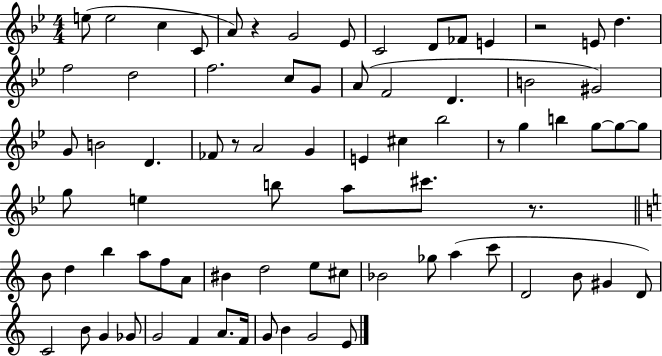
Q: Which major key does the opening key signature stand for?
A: Bb major